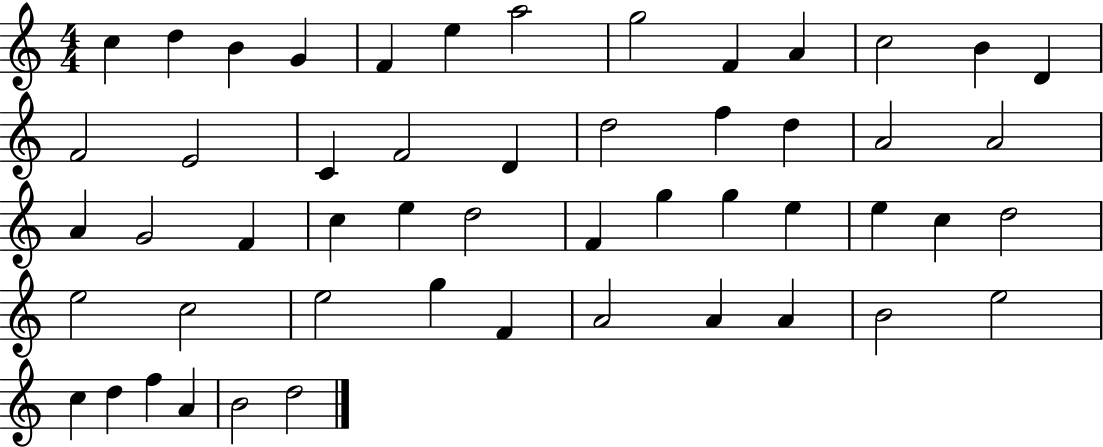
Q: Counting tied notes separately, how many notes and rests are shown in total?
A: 52